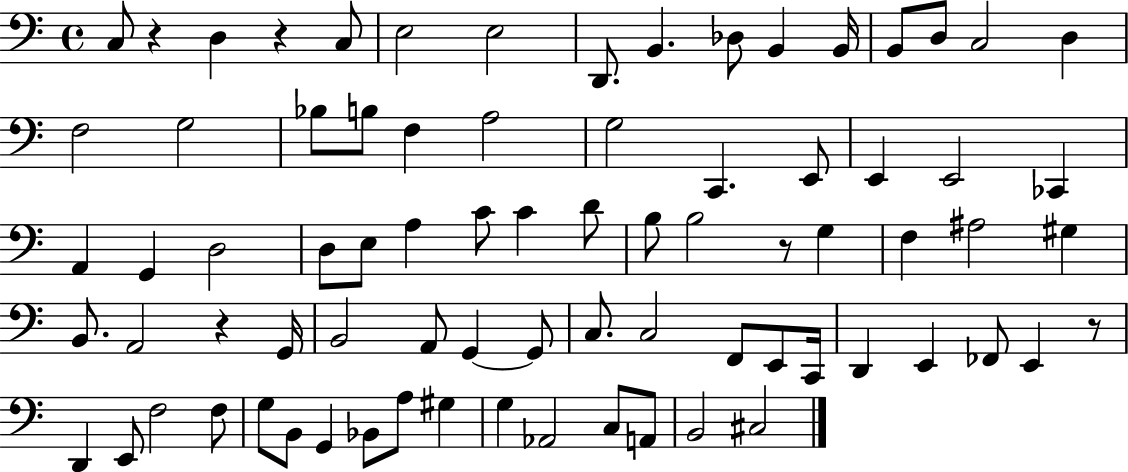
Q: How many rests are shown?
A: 5